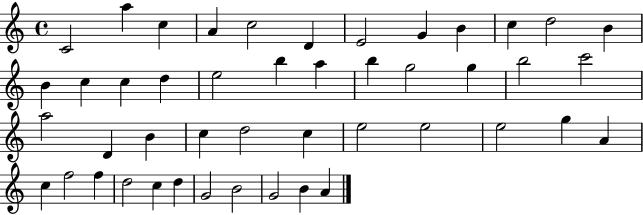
C4/h A5/q C5/q A4/q C5/h D4/q E4/h G4/q B4/q C5/q D5/h B4/q B4/q C5/q C5/q D5/q E5/h B5/q A5/q B5/q G5/h G5/q B5/h C6/h A5/h D4/q B4/q C5/q D5/h C5/q E5/h E5/h E5/h G5/q A4/q C5/q F5/h F5/q D5/h C5/q D5/q G4/h B4/h G4/h B4/q A4/q